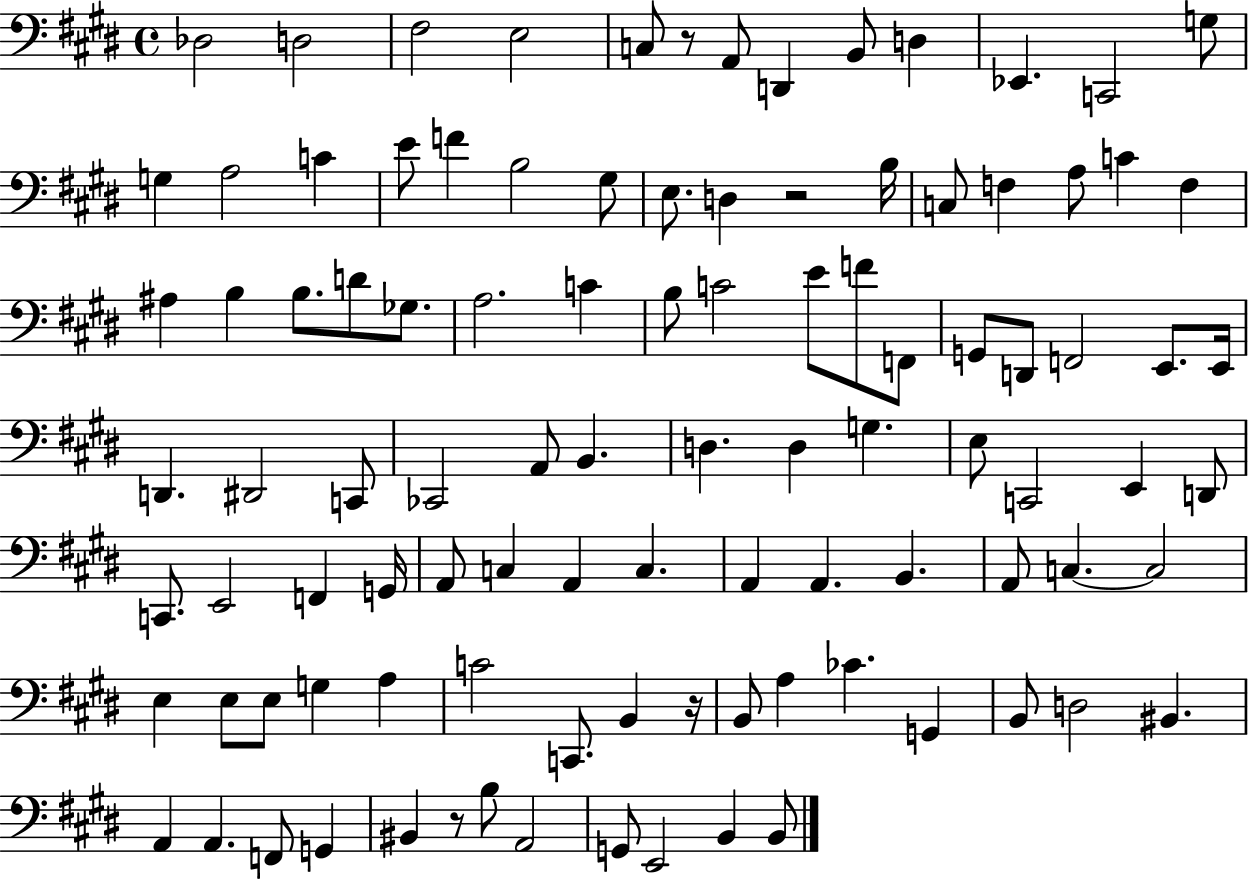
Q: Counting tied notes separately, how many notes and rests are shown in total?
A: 101